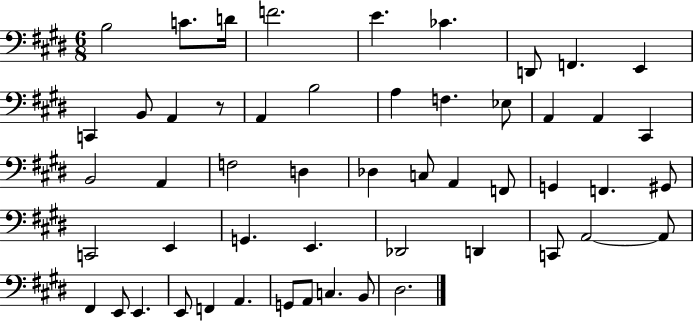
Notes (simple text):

B3/h C4/e. D4/s F4/h. E4/q. Cb4/q. D2/e F2/q. E2/q C2/q B2/e A2/q R/e A2/q B3/h A3/q F3/q. Eb3/e A2/q A2/q C#2/q B2/h A2/q F3/h D3/q Db3/q C3/e A2/q F2/e G2/q F2/q. G#2/e C2/h E2/q G2/q. E2/q. Db2/h D2/q C2/e A2/h A2/e F#2/q E2/e E2/q. E2/e F2/q A2/q. G2/e A2/e C3/q. B2/e D#3/h.